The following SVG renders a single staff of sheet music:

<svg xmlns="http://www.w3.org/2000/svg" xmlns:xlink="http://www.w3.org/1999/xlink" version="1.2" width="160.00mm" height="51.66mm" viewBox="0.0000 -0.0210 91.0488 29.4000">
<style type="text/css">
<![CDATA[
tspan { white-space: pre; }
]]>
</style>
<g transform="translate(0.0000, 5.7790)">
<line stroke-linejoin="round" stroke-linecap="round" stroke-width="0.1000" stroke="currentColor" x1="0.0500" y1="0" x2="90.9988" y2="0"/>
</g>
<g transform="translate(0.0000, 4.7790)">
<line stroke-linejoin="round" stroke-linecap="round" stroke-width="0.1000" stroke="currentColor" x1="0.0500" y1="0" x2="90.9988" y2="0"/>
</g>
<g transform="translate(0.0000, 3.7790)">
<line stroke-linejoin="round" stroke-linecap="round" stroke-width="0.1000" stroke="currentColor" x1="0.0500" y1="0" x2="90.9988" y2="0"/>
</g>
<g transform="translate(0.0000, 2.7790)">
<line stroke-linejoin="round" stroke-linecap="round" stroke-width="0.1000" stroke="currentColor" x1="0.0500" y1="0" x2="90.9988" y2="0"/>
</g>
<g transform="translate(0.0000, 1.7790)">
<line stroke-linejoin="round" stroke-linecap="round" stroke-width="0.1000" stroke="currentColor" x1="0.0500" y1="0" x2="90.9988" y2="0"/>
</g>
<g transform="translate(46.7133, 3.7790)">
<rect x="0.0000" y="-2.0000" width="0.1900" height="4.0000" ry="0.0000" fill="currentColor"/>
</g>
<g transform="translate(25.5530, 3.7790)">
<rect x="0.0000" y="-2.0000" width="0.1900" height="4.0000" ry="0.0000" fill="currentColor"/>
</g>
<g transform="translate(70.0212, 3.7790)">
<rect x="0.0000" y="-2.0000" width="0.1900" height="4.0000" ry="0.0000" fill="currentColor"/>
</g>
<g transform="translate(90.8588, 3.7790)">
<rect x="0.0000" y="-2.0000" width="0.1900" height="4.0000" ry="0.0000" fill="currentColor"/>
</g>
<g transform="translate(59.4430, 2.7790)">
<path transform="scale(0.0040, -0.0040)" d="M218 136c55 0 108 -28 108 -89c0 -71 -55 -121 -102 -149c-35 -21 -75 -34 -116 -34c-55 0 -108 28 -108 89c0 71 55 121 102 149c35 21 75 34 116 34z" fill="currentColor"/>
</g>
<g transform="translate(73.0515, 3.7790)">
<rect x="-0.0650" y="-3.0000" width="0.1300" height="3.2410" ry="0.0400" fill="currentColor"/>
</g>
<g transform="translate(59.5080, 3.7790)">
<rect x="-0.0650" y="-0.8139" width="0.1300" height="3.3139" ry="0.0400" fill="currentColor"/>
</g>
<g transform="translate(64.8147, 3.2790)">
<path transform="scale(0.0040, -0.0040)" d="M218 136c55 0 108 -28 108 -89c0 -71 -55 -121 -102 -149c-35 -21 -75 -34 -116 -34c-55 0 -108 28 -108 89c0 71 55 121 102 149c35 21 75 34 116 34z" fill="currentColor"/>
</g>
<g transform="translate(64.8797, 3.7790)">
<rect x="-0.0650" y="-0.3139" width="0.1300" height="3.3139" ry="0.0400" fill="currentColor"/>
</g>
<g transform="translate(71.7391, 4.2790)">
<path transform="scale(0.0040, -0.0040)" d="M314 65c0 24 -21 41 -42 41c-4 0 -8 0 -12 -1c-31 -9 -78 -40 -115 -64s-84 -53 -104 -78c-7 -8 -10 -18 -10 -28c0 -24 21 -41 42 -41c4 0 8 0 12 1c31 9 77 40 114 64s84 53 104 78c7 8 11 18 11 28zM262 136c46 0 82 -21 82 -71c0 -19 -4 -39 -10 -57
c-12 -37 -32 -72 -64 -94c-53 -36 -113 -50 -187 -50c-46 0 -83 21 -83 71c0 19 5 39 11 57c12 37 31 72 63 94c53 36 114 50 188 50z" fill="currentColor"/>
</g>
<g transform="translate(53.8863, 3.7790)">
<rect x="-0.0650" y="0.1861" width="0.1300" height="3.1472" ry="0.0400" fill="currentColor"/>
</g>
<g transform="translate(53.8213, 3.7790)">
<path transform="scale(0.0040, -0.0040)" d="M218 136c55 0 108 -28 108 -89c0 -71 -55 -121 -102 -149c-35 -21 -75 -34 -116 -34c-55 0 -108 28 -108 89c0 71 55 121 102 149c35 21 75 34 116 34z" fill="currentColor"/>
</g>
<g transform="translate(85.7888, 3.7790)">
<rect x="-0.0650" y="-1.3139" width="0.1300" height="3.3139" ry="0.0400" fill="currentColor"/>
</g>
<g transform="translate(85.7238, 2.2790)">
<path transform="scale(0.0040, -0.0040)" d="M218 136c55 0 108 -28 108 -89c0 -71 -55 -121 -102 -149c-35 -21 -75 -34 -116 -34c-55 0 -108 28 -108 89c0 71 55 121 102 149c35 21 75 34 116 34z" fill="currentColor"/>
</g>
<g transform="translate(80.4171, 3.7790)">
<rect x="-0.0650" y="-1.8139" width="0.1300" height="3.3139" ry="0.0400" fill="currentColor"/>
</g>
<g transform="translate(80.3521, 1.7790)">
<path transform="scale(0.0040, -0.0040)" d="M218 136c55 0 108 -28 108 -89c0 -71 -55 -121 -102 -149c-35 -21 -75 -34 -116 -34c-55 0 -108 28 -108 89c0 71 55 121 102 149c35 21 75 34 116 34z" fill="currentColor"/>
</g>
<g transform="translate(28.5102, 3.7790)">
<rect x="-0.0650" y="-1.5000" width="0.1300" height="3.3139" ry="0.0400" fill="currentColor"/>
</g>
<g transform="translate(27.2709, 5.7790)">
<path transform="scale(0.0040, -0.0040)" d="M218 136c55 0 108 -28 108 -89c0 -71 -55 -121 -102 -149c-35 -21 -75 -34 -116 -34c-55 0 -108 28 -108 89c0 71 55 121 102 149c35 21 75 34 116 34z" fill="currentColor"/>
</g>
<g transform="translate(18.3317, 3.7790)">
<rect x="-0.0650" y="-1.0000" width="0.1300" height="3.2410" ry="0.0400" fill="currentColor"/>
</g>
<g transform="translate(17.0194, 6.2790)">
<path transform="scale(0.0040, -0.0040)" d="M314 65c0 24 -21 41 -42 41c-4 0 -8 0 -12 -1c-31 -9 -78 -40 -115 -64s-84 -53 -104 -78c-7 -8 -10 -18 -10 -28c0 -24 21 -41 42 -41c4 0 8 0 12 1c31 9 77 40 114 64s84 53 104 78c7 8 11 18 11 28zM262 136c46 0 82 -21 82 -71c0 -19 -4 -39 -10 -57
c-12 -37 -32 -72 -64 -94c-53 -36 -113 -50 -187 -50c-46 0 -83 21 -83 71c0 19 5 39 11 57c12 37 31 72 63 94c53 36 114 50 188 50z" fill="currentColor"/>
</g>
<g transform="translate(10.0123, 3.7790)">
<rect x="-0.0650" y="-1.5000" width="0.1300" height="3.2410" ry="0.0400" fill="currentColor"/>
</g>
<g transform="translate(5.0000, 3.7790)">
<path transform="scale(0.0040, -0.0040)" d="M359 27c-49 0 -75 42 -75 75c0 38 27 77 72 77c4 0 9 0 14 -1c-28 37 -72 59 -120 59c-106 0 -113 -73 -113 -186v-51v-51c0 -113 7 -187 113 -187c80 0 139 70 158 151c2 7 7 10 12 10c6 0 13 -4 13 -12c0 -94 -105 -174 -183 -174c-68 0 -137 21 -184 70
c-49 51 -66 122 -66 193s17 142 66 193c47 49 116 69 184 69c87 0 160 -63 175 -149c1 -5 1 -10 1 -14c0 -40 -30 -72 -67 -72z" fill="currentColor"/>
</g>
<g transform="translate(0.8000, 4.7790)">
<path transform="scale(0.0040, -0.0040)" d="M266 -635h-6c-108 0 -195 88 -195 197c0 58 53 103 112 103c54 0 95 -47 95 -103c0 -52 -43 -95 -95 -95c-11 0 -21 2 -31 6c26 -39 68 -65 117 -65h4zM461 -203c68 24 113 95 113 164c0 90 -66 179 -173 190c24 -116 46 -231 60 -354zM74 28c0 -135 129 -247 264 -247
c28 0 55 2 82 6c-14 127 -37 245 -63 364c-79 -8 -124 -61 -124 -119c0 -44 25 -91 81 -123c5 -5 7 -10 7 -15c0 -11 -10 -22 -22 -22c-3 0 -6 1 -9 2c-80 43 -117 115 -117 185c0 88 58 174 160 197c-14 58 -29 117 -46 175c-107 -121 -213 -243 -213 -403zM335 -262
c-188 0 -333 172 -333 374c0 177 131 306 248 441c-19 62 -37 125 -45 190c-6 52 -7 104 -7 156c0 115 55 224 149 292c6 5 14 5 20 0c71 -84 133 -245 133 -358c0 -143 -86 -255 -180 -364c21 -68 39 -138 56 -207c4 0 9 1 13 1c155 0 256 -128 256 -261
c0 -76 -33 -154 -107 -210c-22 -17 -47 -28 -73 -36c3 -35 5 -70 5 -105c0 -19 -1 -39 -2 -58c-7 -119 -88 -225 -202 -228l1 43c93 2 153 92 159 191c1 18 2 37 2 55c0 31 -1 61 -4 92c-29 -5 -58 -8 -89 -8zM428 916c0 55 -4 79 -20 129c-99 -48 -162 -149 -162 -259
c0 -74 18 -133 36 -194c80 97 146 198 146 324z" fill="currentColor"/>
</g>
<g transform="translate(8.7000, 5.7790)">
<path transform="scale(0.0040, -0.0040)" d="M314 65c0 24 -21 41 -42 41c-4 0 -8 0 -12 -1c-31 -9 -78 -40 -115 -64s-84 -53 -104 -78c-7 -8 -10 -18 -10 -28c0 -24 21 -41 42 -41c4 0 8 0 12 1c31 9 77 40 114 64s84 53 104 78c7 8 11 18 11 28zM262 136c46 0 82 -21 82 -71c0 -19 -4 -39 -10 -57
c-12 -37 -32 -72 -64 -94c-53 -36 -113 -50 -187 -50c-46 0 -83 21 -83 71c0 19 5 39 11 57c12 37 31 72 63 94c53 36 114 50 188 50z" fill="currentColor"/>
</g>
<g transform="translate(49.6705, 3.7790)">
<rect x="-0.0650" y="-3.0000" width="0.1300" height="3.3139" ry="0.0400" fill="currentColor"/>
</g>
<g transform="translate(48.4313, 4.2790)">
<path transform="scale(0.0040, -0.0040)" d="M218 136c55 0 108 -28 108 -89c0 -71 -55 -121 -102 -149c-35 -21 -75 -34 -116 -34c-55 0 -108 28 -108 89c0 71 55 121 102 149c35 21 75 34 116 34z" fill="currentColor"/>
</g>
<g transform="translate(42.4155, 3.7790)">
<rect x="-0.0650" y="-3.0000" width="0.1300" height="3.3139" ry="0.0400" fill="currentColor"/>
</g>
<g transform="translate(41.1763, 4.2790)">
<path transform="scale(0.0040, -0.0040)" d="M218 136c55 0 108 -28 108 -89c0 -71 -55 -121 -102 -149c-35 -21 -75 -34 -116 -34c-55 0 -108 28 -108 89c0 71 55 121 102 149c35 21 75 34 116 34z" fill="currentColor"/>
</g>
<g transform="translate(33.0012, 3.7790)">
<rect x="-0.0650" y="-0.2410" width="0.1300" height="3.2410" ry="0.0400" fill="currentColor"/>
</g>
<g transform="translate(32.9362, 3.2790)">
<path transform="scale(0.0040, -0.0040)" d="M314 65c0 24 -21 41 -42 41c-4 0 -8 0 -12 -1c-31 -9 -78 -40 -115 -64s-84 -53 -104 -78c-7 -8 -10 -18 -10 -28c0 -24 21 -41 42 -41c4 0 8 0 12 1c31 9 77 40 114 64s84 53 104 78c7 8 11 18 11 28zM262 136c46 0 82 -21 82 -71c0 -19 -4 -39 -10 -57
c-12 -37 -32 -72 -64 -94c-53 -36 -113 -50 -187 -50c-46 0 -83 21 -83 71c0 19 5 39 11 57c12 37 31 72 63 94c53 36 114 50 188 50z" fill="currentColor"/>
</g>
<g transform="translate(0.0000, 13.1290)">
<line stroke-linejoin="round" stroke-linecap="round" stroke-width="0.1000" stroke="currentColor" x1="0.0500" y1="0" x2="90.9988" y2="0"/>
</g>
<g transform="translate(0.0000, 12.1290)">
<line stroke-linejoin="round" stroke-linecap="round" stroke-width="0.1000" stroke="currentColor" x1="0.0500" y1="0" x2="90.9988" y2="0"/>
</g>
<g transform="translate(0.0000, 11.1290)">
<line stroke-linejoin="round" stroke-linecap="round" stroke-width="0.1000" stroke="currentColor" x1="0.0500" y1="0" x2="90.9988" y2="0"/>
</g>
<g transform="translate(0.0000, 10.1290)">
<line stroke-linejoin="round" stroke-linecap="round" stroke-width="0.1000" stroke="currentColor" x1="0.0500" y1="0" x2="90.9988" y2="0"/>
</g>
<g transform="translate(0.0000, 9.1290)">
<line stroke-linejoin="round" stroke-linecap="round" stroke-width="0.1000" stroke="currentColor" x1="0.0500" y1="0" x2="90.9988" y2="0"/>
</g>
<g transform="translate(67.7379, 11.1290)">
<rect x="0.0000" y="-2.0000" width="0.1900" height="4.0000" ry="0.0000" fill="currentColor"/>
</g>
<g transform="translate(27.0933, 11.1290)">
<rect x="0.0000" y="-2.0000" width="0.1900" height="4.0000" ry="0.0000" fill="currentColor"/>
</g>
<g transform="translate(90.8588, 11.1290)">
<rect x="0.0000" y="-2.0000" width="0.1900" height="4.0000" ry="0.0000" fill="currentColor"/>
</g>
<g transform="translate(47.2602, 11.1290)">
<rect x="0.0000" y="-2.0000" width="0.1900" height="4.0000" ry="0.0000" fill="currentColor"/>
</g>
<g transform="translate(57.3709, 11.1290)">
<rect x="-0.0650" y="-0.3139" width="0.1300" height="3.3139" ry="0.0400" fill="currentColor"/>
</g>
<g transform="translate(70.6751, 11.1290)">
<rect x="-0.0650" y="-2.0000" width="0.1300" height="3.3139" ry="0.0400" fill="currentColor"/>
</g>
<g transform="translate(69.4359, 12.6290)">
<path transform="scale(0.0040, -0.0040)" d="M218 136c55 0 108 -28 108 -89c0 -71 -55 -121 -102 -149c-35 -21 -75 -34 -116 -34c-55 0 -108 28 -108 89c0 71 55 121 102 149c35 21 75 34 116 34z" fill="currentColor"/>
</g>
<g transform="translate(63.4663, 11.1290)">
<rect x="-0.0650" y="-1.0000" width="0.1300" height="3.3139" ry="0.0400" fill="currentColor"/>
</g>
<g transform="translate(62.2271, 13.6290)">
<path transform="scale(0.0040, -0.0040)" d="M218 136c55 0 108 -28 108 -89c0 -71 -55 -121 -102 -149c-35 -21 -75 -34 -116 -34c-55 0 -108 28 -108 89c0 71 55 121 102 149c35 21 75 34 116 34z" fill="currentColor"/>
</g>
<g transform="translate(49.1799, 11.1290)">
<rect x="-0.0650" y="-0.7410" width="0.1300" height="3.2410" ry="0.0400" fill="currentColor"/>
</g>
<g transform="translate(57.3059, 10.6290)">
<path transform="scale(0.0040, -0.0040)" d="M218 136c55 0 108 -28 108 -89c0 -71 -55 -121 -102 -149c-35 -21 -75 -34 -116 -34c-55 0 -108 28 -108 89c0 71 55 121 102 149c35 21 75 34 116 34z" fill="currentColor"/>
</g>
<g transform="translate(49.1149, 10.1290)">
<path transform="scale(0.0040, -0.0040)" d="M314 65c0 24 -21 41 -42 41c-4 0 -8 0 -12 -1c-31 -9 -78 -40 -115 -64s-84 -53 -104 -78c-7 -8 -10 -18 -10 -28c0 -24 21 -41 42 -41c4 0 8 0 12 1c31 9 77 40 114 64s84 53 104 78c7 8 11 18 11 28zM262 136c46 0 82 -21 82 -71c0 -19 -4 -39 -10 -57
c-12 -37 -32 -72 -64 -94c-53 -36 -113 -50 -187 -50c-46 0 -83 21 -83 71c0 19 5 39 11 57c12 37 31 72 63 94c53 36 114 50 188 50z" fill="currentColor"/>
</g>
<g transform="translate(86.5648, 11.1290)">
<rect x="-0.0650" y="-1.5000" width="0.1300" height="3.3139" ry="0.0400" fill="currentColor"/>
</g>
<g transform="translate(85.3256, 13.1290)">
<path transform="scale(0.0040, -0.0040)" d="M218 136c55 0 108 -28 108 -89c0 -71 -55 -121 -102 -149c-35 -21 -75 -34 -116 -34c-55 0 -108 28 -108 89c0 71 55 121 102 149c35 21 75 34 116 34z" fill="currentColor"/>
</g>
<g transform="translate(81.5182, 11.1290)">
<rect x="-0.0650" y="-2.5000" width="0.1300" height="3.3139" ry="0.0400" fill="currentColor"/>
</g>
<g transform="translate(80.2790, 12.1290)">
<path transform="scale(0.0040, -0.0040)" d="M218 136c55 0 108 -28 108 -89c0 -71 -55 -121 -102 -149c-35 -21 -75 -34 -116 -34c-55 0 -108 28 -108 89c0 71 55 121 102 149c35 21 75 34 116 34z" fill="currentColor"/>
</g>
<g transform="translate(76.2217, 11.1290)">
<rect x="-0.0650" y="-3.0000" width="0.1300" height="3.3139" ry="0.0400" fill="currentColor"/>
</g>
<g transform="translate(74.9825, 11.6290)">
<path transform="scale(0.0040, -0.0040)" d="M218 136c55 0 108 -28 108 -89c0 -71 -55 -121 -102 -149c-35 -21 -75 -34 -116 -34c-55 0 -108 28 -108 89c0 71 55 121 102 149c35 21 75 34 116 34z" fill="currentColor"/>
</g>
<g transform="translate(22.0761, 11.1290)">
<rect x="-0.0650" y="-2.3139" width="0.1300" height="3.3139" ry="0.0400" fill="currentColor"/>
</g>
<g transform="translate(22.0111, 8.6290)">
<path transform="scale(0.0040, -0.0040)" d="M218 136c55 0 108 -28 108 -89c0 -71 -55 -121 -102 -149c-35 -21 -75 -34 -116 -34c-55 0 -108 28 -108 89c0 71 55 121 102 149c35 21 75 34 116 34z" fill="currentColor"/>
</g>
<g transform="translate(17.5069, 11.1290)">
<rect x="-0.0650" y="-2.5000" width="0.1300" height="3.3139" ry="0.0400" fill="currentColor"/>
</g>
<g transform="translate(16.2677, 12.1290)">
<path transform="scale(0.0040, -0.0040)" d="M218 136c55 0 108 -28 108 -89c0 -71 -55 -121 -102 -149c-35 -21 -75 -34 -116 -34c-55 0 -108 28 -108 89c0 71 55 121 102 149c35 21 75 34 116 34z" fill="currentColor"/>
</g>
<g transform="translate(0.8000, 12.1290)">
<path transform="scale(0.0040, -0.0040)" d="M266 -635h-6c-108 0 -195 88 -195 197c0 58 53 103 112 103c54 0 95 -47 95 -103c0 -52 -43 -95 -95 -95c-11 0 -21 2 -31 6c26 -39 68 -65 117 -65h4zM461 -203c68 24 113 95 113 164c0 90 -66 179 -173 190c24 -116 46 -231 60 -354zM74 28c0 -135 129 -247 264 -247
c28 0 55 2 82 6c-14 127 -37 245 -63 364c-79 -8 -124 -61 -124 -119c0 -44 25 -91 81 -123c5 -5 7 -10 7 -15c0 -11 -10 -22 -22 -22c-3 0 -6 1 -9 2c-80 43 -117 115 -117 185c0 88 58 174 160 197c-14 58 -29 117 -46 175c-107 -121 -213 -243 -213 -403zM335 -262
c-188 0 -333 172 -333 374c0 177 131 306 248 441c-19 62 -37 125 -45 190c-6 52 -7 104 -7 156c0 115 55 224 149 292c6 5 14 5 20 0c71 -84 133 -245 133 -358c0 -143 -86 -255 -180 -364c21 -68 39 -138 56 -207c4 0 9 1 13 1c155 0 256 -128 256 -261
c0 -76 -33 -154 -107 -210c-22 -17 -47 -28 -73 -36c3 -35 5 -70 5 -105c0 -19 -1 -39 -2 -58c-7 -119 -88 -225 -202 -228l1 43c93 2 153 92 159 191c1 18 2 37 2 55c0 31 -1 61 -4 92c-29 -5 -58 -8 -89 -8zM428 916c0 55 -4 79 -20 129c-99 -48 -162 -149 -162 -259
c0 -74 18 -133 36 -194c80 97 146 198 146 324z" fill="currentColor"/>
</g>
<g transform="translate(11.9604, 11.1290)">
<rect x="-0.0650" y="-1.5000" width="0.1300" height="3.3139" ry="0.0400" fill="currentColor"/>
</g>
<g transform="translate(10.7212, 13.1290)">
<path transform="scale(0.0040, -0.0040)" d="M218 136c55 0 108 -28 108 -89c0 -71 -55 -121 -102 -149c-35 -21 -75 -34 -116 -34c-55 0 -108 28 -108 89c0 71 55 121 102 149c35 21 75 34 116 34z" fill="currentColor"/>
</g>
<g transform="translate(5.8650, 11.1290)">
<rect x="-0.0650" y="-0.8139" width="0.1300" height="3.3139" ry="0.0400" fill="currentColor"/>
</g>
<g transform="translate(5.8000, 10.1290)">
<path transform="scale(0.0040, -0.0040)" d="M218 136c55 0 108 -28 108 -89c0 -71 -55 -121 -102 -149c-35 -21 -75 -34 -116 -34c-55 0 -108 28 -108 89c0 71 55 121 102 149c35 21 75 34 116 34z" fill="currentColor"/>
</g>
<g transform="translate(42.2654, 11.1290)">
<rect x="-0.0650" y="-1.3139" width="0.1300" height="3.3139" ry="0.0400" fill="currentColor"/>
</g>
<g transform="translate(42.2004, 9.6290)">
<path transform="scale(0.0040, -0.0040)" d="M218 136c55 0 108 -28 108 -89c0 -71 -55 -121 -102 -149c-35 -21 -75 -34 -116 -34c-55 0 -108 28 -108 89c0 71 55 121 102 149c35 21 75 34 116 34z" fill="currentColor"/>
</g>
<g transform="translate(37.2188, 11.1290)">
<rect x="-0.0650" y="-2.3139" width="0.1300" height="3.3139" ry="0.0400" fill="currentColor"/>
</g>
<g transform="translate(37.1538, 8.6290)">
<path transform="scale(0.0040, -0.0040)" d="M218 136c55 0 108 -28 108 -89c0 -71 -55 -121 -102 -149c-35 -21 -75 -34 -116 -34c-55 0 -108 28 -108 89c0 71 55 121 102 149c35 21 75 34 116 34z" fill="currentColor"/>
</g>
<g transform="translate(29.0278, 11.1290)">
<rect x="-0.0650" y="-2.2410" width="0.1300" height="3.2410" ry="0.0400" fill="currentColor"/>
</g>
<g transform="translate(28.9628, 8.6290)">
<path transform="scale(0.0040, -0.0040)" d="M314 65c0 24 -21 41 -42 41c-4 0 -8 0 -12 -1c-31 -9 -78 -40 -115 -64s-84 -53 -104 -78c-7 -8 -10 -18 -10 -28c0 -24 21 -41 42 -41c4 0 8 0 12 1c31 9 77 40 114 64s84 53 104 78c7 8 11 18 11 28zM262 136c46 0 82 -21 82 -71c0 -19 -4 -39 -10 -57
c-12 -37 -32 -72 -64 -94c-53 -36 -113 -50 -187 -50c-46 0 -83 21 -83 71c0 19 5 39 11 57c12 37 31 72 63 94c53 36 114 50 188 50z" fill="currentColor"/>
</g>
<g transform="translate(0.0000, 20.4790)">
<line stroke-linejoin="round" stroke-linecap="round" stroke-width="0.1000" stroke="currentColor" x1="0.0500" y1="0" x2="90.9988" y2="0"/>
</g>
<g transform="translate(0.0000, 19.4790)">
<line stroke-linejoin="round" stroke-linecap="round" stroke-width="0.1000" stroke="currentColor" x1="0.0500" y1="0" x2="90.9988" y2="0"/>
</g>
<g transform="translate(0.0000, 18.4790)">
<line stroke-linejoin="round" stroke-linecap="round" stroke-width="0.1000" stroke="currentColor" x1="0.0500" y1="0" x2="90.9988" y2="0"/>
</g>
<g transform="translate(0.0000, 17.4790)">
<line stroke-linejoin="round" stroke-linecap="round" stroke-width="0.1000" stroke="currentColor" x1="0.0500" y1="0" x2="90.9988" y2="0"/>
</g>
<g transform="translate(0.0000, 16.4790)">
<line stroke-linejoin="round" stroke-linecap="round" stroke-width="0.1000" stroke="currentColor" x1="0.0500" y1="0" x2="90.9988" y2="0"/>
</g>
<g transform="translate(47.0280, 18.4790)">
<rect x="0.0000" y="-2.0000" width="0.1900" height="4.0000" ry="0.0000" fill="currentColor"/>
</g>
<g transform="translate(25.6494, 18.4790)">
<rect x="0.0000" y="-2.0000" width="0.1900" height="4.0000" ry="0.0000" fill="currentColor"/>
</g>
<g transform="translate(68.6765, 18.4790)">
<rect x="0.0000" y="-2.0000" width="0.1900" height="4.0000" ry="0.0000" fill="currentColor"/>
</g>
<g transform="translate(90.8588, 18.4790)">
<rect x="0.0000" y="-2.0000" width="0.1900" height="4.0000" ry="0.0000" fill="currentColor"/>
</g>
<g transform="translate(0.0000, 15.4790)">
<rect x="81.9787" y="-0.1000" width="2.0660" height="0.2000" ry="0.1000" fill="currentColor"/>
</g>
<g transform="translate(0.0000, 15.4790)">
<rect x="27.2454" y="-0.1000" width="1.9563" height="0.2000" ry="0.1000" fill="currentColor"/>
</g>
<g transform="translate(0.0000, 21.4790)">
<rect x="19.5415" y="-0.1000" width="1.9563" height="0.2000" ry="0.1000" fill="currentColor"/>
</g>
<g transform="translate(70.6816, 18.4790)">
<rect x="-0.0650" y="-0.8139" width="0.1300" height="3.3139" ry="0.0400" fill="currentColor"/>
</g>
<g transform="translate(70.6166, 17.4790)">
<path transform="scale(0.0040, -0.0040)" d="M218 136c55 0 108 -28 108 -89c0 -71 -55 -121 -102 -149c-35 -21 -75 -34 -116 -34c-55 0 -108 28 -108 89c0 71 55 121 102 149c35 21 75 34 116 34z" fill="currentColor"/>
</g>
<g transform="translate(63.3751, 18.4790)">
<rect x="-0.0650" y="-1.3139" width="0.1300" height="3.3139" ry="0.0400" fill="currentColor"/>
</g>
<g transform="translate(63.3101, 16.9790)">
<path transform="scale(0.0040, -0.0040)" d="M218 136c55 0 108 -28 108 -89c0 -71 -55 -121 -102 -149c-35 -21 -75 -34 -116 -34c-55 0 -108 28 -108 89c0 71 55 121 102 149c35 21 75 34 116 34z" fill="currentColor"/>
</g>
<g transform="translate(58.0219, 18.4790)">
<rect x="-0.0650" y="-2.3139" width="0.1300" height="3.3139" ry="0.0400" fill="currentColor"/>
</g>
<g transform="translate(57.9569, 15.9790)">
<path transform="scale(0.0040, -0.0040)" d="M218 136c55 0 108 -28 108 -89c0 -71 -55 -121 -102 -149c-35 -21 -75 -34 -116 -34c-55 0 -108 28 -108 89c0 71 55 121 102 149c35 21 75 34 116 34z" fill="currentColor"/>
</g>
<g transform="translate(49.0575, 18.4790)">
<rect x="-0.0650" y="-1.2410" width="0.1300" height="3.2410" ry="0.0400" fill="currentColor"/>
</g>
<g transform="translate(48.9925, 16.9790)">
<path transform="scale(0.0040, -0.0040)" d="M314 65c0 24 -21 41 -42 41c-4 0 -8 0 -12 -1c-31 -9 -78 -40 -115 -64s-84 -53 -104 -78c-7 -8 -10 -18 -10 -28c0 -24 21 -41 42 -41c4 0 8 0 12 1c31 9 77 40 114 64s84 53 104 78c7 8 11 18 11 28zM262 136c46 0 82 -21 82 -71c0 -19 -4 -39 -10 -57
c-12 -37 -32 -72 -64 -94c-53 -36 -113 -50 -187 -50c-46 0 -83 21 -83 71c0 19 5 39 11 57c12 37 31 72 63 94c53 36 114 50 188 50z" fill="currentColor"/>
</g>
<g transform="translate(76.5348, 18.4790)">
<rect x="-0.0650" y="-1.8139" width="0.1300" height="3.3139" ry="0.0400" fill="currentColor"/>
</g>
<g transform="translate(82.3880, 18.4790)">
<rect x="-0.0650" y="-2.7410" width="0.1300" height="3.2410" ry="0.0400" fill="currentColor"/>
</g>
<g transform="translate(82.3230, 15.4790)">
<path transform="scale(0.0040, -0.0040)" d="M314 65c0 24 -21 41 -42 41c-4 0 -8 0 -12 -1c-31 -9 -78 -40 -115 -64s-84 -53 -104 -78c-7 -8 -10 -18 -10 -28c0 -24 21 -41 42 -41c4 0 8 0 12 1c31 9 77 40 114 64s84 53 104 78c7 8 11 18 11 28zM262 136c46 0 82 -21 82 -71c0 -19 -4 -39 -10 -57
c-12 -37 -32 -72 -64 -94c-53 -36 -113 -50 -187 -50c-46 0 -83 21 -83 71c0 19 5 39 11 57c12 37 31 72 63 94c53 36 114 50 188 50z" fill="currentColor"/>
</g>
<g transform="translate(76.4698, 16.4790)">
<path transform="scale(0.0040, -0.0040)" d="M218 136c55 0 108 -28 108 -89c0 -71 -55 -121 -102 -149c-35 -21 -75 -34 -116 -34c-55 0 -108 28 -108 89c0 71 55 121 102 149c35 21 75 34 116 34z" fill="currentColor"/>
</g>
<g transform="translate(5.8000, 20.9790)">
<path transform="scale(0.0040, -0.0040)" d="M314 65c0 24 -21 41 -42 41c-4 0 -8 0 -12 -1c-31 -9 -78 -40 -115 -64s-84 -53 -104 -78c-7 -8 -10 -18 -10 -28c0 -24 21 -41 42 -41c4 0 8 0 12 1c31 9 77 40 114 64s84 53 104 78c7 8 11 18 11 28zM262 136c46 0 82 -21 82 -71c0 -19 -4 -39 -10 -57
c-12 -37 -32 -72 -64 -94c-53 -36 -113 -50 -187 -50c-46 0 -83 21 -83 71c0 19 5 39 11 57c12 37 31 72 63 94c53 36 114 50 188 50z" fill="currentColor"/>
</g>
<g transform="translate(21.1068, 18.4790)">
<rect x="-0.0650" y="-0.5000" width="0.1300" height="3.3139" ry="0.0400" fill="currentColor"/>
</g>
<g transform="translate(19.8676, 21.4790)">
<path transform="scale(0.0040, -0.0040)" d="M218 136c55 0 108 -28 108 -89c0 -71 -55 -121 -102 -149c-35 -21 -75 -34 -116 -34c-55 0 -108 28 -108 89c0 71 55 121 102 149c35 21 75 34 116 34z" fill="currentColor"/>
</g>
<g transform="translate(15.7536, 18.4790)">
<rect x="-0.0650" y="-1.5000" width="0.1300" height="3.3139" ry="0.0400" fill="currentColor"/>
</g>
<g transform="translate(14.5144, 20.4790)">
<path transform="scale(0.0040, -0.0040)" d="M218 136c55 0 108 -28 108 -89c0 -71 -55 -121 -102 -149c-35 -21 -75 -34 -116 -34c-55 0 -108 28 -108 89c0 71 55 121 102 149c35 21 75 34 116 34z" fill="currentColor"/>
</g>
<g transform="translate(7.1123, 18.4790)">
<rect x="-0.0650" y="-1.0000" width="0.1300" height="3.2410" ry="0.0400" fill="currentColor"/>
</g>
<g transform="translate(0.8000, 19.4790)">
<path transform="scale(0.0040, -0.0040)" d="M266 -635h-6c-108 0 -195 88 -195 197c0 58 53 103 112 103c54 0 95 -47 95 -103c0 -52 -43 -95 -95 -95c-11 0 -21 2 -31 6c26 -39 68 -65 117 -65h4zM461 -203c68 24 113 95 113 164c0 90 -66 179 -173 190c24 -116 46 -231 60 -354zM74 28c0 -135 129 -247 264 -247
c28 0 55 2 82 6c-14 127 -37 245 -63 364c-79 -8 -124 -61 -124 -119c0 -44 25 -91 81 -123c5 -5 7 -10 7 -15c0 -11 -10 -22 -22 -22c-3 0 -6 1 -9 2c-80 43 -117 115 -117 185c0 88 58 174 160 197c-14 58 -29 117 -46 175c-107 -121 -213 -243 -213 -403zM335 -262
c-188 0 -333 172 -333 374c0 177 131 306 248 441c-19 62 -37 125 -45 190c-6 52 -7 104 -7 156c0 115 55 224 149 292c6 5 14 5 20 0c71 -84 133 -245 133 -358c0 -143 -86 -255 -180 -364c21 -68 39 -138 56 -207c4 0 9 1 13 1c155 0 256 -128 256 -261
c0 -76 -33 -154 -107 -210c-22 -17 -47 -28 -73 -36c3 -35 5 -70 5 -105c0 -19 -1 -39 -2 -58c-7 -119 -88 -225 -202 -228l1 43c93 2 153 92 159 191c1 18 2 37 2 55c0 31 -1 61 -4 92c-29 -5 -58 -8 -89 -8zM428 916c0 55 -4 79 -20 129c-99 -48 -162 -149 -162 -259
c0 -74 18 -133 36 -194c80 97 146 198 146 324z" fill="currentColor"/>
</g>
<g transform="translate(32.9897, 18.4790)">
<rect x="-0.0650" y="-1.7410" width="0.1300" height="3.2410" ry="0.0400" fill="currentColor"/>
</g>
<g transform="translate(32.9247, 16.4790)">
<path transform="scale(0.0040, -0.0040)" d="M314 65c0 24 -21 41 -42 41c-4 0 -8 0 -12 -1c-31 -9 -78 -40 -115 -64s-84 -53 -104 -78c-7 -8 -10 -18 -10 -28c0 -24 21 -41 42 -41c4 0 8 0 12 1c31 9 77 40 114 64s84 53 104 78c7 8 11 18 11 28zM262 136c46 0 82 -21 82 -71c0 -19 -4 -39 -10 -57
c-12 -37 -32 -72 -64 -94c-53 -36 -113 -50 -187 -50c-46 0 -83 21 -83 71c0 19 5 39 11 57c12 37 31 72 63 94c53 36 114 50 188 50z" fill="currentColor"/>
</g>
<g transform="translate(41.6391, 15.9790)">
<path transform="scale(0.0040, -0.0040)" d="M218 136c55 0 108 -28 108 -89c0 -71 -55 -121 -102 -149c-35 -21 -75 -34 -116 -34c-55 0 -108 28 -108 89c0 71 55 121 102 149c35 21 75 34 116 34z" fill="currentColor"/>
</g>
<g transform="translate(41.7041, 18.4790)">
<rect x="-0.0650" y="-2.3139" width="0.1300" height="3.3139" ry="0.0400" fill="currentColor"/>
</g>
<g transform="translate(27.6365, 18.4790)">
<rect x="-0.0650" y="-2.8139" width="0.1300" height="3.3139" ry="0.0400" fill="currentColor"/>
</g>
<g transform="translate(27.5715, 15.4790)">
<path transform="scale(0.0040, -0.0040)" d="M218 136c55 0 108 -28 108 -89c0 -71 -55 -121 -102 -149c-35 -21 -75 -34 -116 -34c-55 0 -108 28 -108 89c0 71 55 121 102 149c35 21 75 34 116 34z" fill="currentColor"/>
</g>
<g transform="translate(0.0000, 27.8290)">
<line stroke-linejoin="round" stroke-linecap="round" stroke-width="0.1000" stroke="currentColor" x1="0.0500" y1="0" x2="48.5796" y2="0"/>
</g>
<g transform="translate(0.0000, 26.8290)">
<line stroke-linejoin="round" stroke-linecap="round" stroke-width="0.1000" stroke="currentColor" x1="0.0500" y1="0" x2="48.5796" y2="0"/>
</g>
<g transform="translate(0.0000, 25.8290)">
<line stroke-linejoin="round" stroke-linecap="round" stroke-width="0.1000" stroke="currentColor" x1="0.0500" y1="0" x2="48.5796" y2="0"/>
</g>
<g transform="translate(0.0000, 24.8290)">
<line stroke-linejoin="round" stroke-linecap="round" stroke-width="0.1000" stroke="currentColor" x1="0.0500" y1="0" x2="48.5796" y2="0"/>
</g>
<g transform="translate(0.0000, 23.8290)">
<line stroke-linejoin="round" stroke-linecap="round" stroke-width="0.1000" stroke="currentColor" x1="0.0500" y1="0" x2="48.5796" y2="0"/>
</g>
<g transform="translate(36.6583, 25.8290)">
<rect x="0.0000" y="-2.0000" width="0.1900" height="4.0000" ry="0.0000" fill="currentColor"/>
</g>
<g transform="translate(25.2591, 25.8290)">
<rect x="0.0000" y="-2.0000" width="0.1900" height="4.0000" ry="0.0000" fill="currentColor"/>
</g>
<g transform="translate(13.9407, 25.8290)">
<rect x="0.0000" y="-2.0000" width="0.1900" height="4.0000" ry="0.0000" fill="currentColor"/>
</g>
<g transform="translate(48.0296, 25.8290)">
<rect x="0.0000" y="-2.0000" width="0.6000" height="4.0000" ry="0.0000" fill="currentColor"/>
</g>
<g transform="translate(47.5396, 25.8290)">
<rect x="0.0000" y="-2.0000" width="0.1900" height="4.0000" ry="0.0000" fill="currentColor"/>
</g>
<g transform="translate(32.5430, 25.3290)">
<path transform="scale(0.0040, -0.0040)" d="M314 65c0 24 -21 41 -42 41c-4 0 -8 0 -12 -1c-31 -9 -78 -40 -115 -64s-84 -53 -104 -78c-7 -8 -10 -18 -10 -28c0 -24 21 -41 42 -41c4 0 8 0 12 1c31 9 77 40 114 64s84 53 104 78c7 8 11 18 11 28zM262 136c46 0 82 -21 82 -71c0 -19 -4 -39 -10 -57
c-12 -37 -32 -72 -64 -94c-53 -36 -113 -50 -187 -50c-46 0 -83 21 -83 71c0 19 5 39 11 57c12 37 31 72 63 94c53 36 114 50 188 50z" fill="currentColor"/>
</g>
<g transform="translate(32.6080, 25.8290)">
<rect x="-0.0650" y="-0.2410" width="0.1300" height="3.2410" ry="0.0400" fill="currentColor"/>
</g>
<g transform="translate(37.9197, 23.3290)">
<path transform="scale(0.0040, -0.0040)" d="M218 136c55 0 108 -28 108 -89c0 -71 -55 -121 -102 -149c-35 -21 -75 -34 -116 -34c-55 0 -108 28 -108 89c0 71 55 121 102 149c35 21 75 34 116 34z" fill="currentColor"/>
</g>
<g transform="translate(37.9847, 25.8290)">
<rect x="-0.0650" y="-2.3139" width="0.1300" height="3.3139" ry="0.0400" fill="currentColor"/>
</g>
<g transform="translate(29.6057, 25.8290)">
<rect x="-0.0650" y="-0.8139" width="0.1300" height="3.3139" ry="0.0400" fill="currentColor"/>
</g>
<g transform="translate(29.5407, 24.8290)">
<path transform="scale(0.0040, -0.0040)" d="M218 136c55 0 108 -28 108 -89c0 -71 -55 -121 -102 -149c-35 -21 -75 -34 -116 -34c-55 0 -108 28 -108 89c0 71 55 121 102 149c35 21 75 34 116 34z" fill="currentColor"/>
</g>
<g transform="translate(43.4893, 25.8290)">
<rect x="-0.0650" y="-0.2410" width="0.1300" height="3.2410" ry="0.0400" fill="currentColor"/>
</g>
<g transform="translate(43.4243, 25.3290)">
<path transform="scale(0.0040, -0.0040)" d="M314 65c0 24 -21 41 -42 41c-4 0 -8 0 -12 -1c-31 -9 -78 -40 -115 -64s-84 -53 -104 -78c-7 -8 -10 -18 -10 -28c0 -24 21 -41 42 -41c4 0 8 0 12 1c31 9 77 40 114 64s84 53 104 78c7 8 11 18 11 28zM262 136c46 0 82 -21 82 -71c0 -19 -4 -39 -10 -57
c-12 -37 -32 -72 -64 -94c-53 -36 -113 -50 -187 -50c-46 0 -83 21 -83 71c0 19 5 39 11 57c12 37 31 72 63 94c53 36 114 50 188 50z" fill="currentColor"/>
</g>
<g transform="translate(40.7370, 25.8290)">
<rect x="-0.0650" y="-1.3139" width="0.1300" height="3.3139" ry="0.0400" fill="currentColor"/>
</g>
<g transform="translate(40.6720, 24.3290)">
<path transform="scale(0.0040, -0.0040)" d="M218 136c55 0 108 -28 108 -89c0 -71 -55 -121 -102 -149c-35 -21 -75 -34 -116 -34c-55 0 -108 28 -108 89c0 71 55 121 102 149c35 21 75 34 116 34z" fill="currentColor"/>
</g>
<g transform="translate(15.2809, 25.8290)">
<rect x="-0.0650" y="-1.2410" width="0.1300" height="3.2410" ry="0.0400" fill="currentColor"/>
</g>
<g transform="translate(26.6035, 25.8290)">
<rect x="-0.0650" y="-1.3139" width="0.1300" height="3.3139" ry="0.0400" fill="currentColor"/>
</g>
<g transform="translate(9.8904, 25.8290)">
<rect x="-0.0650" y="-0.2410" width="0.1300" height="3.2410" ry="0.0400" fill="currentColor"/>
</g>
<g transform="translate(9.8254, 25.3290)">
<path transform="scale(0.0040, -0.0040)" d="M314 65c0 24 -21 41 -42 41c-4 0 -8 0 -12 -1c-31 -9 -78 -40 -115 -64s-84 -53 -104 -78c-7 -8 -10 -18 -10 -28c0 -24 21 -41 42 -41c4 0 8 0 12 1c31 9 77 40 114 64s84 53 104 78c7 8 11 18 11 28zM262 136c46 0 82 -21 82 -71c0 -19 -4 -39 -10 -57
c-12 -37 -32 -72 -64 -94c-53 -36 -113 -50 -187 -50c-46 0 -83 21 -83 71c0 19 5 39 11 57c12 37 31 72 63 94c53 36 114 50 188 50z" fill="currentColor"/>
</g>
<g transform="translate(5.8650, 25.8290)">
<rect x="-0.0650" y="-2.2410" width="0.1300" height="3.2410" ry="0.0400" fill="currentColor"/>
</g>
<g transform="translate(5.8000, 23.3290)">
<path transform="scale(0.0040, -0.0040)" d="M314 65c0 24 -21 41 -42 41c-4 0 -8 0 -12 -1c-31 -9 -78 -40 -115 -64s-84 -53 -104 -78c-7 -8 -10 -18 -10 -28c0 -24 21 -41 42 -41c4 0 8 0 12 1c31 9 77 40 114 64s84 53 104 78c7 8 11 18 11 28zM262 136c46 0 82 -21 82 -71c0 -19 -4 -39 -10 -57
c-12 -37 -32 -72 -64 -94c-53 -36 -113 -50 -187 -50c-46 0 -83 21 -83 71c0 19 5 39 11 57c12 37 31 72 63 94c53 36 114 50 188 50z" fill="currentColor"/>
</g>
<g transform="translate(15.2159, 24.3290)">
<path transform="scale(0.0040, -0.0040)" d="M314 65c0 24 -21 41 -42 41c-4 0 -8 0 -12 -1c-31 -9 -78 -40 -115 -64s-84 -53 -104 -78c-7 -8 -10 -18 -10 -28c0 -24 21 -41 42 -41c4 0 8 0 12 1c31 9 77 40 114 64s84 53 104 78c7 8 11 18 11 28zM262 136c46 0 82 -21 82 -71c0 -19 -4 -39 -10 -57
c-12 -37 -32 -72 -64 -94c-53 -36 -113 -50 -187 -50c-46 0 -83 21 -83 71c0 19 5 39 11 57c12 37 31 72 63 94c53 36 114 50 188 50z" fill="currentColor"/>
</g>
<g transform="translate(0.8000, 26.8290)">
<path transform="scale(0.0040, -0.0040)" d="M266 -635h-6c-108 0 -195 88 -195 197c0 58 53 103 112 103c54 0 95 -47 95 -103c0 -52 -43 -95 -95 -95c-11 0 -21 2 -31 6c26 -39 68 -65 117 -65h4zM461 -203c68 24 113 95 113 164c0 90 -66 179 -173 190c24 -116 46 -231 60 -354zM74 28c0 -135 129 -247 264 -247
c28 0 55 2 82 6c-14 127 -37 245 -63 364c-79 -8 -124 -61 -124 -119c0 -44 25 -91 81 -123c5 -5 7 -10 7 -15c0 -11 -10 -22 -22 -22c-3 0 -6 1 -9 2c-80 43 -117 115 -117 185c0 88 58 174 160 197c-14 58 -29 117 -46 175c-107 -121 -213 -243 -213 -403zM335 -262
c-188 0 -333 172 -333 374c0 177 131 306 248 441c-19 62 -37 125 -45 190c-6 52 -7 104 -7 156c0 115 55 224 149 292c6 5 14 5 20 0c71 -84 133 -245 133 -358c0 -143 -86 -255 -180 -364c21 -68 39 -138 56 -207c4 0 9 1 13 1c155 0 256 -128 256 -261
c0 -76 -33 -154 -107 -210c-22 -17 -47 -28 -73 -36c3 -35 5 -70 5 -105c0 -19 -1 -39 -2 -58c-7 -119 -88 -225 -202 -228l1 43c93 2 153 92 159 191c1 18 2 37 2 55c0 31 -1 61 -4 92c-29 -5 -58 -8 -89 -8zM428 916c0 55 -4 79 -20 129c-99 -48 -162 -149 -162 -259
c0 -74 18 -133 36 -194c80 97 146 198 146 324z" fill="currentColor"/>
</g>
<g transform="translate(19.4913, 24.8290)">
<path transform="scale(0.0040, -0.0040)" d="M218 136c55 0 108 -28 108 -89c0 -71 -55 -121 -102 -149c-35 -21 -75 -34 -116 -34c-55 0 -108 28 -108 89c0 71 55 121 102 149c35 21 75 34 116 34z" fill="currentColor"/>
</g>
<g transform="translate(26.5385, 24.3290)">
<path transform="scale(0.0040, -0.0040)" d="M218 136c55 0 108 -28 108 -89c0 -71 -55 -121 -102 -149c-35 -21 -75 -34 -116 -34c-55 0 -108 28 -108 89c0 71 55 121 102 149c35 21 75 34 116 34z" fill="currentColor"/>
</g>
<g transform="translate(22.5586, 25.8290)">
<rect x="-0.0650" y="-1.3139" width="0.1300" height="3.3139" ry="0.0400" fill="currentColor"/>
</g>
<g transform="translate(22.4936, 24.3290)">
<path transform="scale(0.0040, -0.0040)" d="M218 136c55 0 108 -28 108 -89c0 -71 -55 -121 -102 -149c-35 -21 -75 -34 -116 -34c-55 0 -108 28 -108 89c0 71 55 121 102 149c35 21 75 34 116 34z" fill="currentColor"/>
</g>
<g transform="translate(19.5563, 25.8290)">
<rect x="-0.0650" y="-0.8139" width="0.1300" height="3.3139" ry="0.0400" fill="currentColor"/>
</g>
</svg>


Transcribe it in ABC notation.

X:1
T:
M:C
L:1/8
K:C
E4 D4 | E2 c4 A2 | A2 B2 d2 c2 | A4 f2 e2 |
d2 E2 G2 g2 | g4 g2 e2 | d4 c2 D2 | F2 A2 G2 E2 |
D4 E2 C2 | a2 f4 g2 | e4 g2 e2 | d2 f2 a4 |
g4 c4 | e4 d2 e2 | e2 d2 c4 | g2 e2 c4 |]